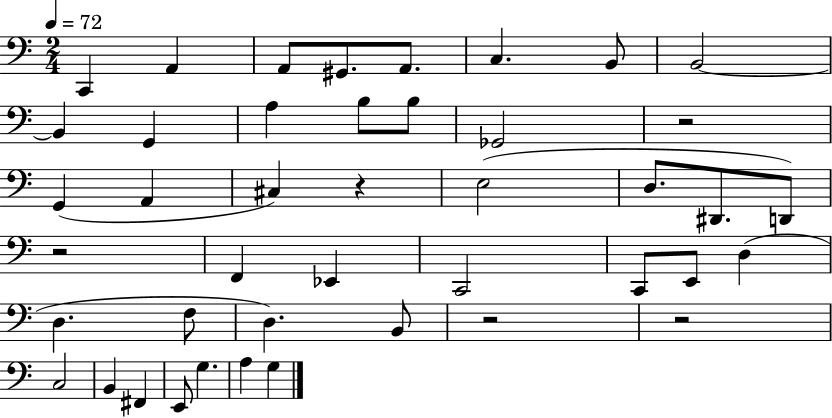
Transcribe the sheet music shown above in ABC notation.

X:1
T:
M:2/4
L:1/8
Q:1/4=72
K:C clef=bass
C,,2 A,,2 | A,, ^G,,3/2 A,,3/2 | C,3 B,, | B,,4- |
B,,2 G,,2 | A,2 B, B, | _G,,4 | z4 |
(G,,2 A,,2 | ^C,2) z2 | (E,4 | D,3/2 ^D,,3/2 =D,,) |
z4 | F,,2 _E,,2 | C,,4 | C,, E,, (D,2 |
D,3 F, | D,3) B,, | z4 | z4 |
C,4 | B,,2 ^F,,2 | E,, G,3 | A,2 G,2 |]